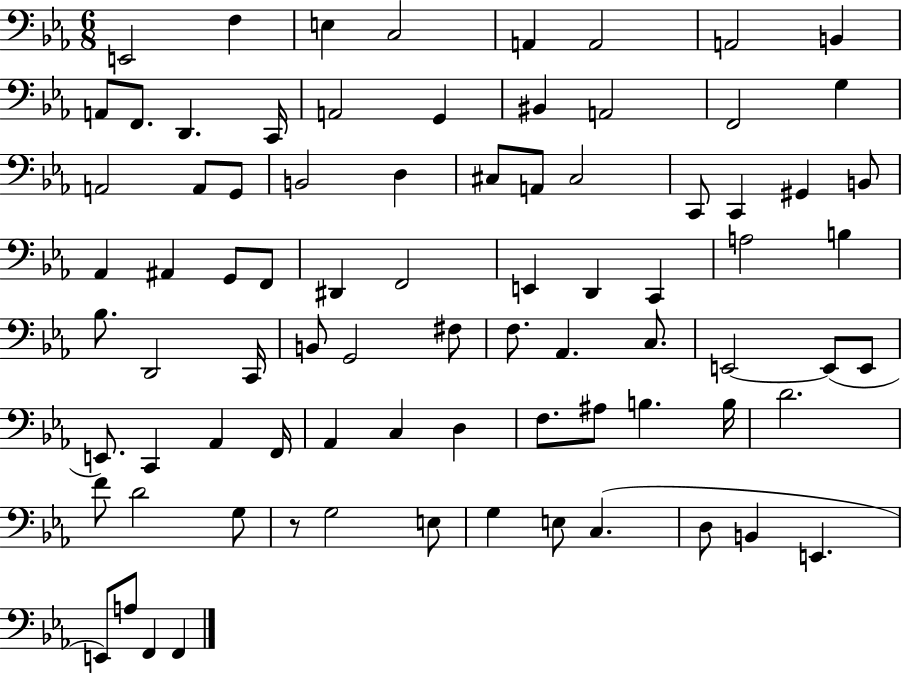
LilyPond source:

{
  \clef bass
  \numericTimeSignature
  \time 6/8
  \key ees \major
  e,2 f4 | e4 c2 | a,4 a,2 | a,2 b,4 | \break a,8 f,8. d,4. c,16 | a,2 g,4 | bis,4 a,2 | f,2 g4 | \break a,2 a,8 g,8 | b,2 d4 | cis8 a,8 cis2 | c,8 c,4 gis,4 b,8 | \break aes,4 ais,4 g,8 f,8 | dis,4 f,2 | e,4 d,4 c,4 | a2 b4 | \break bes8. d,2 c,16 | b,8 g,2 fis8 | f8. aes,4. c8. | e,2~ e,8( e,8 | \break e,8.) c,4 aes,4 f,16 | aes,4 c4 d4 | f8. ais8 b4. b16 | d'2. | \break f'8 d'2 g8 | r8 g2 e8 | g4 e8 c4.( | d8 b,4 e,4. | \break e,8) a8 f,4 f,4 | \bar "|."
}